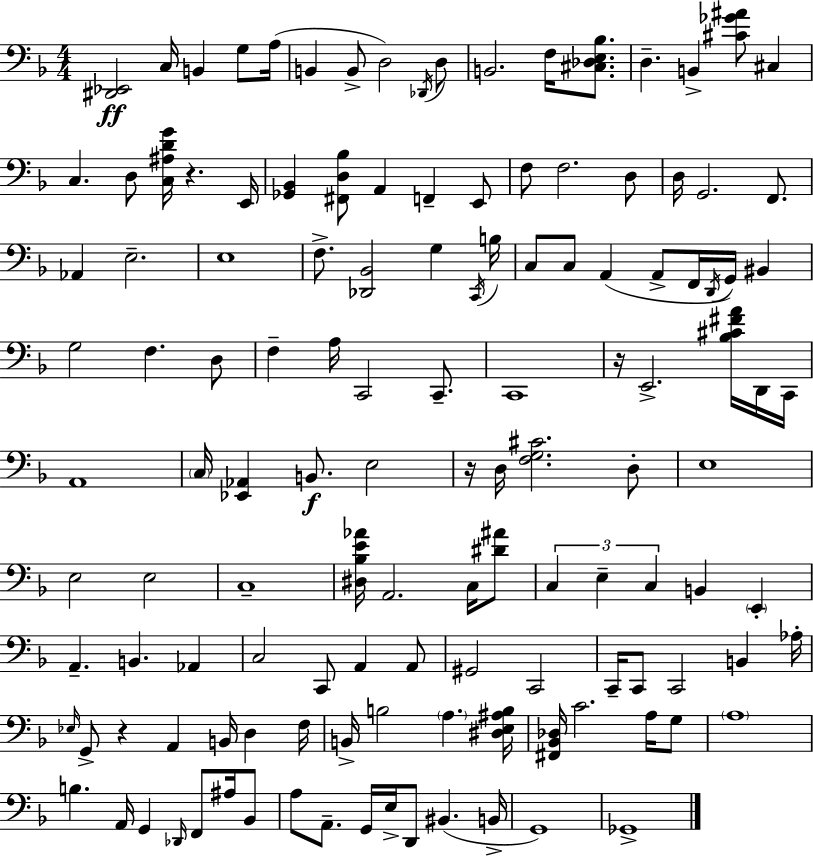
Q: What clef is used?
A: bass